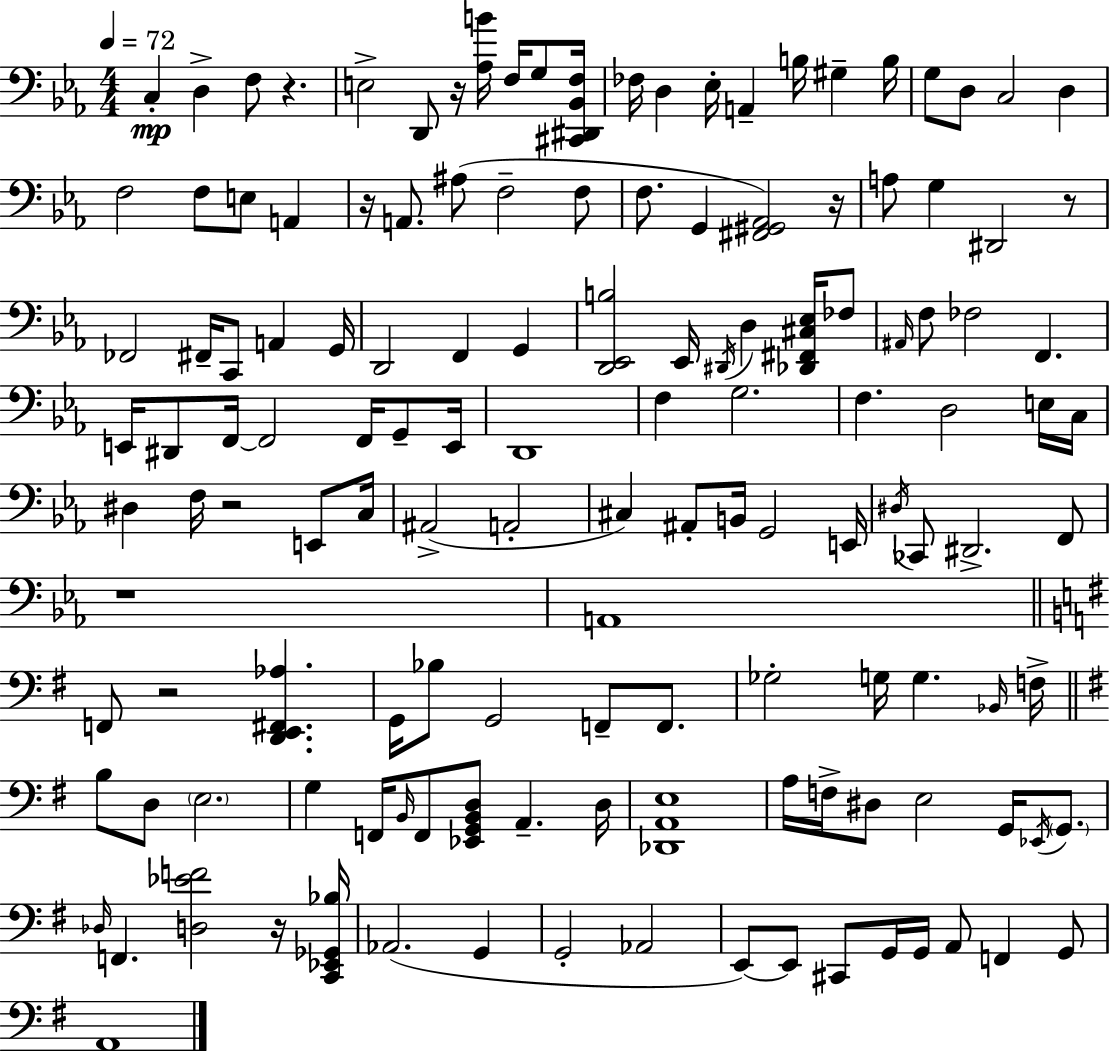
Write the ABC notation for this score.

X:1
T:
M:4/4
L:1/8
Q:1/4=72
K:Eb clef=bass
!mp!.C,2 !accent!D,2 F, z3 | !accent!=E,4 D,, z/2 [A,=B]/2 F,/2 G, [^C,,^D,,_B,,F,]/2 | _F,/2 D,2 .E,/2 !tenuto!=A,,2 =B,/2 !tenuto!^G,2 =B,/2 | G, D, C,4 D,2 |
F,4 F, =E, =A,,2 | z/2 =A,,3/2 (^A, !tenuto!F,4 F, | F,3/2 G,,2 [^F,,^G,,A,,]4) z/2 | =A, G,2 ^D,,4 z |
_F,,4 !tenuto!^F,,/2 C,, =A,,2 G,,/2 | D,,4 F,,2 G,,2 | [D,,E,,=B,]4 E,,/2 {/^D,,/2} =D,2 [_D,,^F,,^C,E,]/2 _F, | {^A,,/2} F, _F,4 =F,,3 |
=E,,/2 ^D,, F,,/2- F,,4 F,,/2 !tenuto!G,, =E,,/2 | D,,8 | F,2 G,6 | F,3 D,4 =E,/2 C,/2 |
^D,2 F,/2 z4 =E,, C,/2 | (!accent!^A,,4 .=A,,4 | ^C,2) .^A,, =B,,/2 G,,4 =E,,/2 | {/^D,/2} _C,, !accent!^D,,6 F,, |
z8 | =A,,8 ||
K:Em clef=bass
=F,, z4 [D,,E,,^F,,_A,]3 | G,,/2 _B, G,,4 !tenuto!=F,, =F,,3/2 | ._G,4 =G,/2 =G,3 {_B,,/2} !accent!=F,/2 ||
K:Em clef=bass
B, D, E,6 | G,2 =F,,/2 {B,,/2} =F,, [_E,,G,,B,,D,] !tenuto!A,,3 D,/2 | [_D,,A,,E,]8 | A,/2 !accent!=F,/2 ^D, E,4 G,,/2 {/_E,,/2} G,,3/2 |
{_D,/2} =F,,3 [=D,_E=F]4 z/2 [C,,_E,,_G,,_B,]/2 | (_A,,6 G,,2 | .G,,4 _A,,4 | E,,-) E,, ^C,, G,,/2 G,,/2 A,, =F,,2 G,, |
A,,8 |]